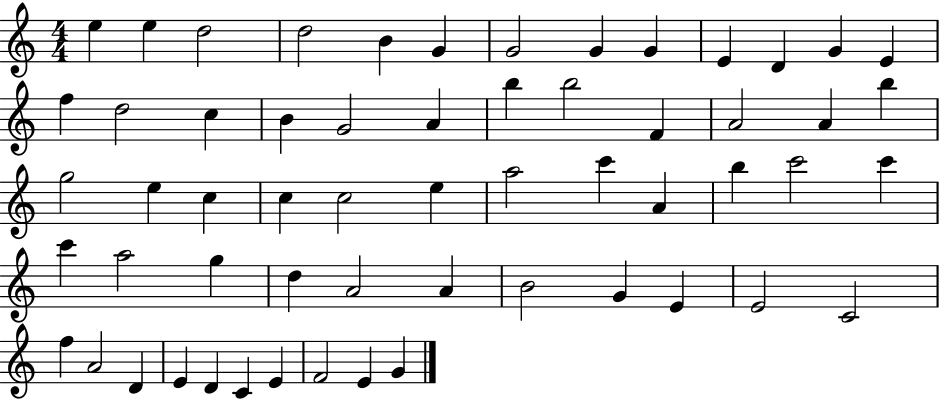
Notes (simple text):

E5/q E5/q D5/h D5/h B4/q G4/q G4/h G4/q G4/q E4/q D4/q G4/q E4/q F5/q D5/h C5/q B4/q G4/h A4/q B5/q B5/h F4/q A4/h A4/q B5/q G5/h E5/q C5/q C5/q C5/h E5/q A5/h C6/q A4/q B5/q C6/h C6/q C6/q A5/h G5/q D5/q A4/h A4/q B4/h G4/q E4/q E4/h C4/h F5/q A4/h D4/q E4/q D4/q C4/q E4/q F4/h E4/q G4/q